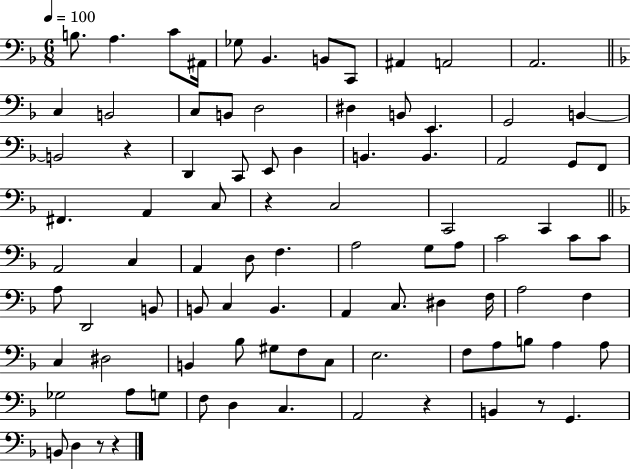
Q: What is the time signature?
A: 6/8